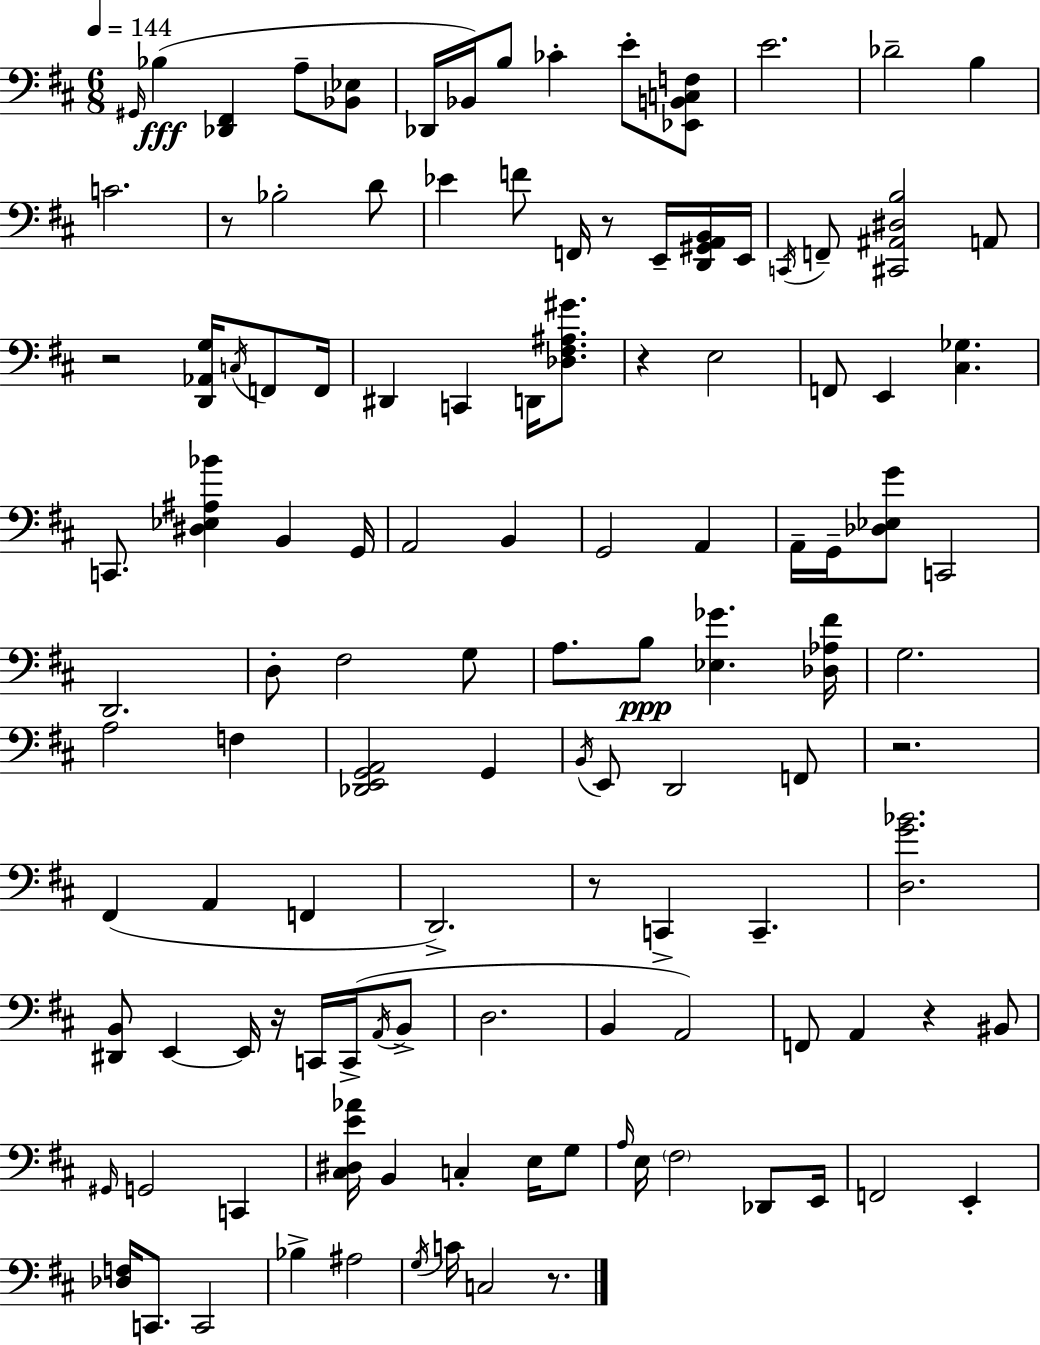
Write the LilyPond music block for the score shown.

{
  \clef bass
  \numericTimeSignature
  \time 6/8
  \key d \major
  \tempo 4 = 144
  \grace { gis,16 }\fff bes4( <des, fis,>4 a8-- <bes, ees>8 | des,16 bes,16) b8 ces'4-. e'8-. <ees, b, c f>8 | e'2. | des'2-- b4 | \break c'2. | r8 bes2-. d'8 | ees'4 f'8 f,16 r8 e,16-- <d, gis, a, b,>16 e,16 | \acciaccatura { c,16 } f,8-- <cis, ais, dis b>2 a,8 | \break r2 <d, aes, g>16 \acciaccatura { c16 } f,8 f,16 | dis,4 c,4 d,16 <des fis ais gis'>8. | r4 e2 | f,8 e,4 <cis ges>4. | \break c,8. <dis ees ais bes'>4 b,4 g,16 | a,2 b,4 | g,2 a,4 | a,16-- g,16-- <des ees g'>8 c,2 | \break d,2. | d8-. fis2 g8 | a8. b8\ppp <ees ges'>4. <des aes fis'>16 | g2. | \break a2 f4 | <des, e, g, a,>2 g,4 | \acciaccatura { b,16 } e,8 d,2 f,8 | r2. | \break fis,4( a,4 f,4 | d,2.->) | r8 c,4-> c,4.-- | <d g' bes'>2. | \break <dis, b,>8 e,4~ e,16 r16 c,16 c,16->( \acciaccatura { a,16 } b,8-> | d2. | b,4 a,2) | f,8 a,4 r4 bis,8 | \break \grace { gis,16 } g,2 c,4 | <cis dis e' aes'>16 b,4 c4-. e16 g8 | \grace { a16 } e16 \parenthesize fis2 des,8 e,16 | f,2 e,4-. | \break <des f>16 c,8. c,2 | bes4-> ais2 | \acciaccatura { g16 } c'16 c2 r8. | \bar "|."
}